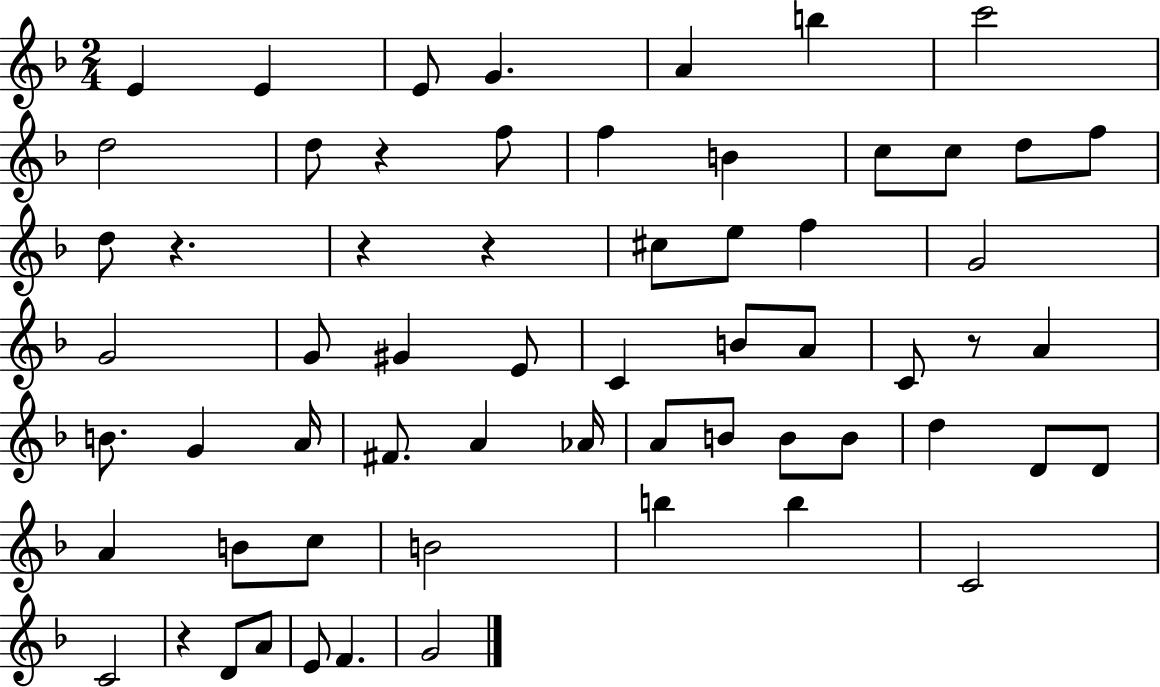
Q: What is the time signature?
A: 2/4